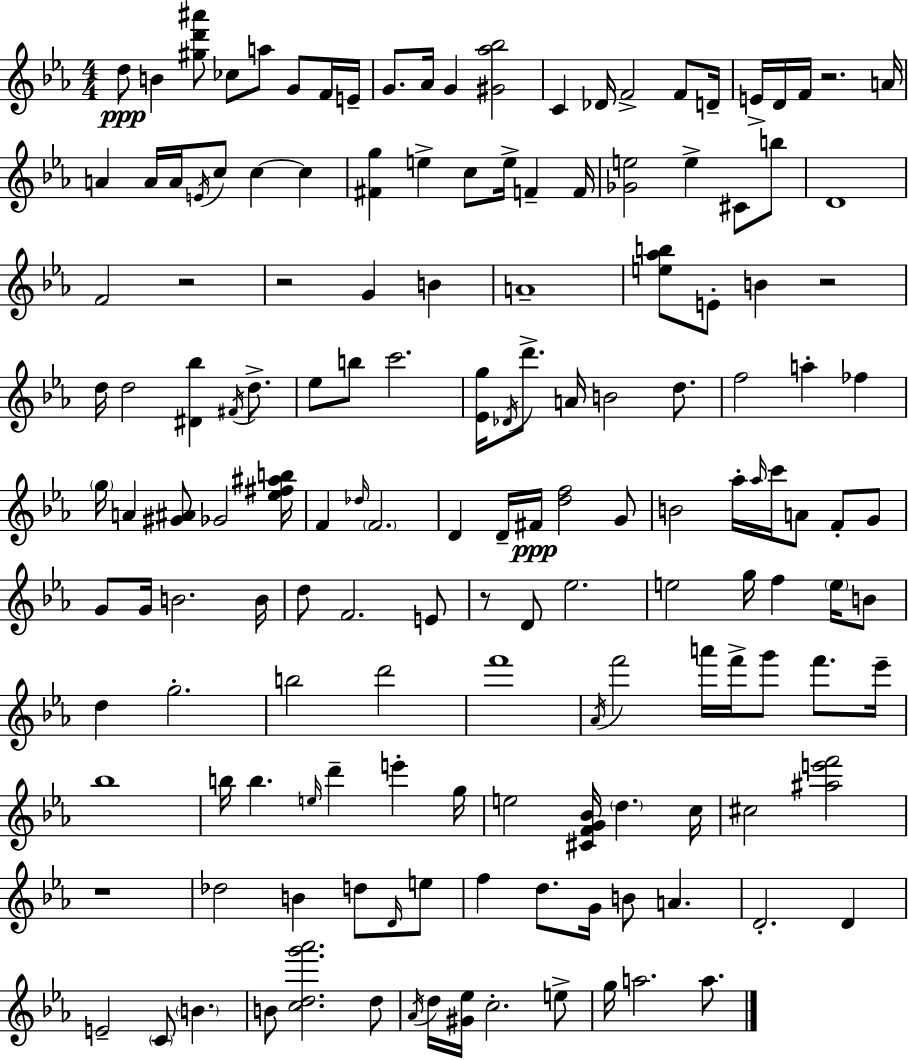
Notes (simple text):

D5/e B4/q [G#5,D6,A#6]/e Cb5/e A5/e G4/e F4/s E4/s G4/e. Ab4/s G4/q [G#4,Ab5,Bb5]/h C4/q Db4/s F4/h F4/e D4/s E4/s D4/s F4/s R/h. A4/s A4/q A4/s A4/s {E4/s} C5/e C5/q C5/q [F#4,G5]/q E5/q C5/e E5/s F4/q F4/s [Gb4,E5]/h E5/q C#4/e B5/e D4/w F4/h R/h R/h G4/q B4/q A4/w [E5,Ab5,B5]/e E4/e B4/q R/h D5/s D5/h [D#4,Bb5]/q {F#4/s} D5/e. Eb5/e B5/e C6/h. [Eb4,G5]/s {Db4/s} D6/e. A4/s B4/h D5/e. F5/h A5/q Fb5/q G5/s A4/q [G#4,A#4]/e Gb4/h [Eb5,F#5,A#5,B5]/s F4/q {Db5/s} F4/h. D4/q D4/s F#4/s [D5,F5]/h G4/e B4/h Ab5/s {Ab5/s} C6/s A4/e F4/e G4/e G4/e G4/s B4/h. B4/s D5/e F4/h. E4/e R/e D4/e Eb5/h. E5/h G5/s F5/q E5/s B4/e D5/q G5/h. B5/h D6/h F6/w {Ab4/s} F6/h A6/s F6/s G6/e F6/e. Eb6/s Bb5/w B5/s B5/q. {E5/s} D6/q E6/q G5/s E5/h [C#4,F4,G4,Bb4]/s D5/q. C5/s C#5/h [A#5,E6,F6]/h R/w Db5/h B4/q D5/e {D4/s} E5/e F5/q D5/e. G4/s B4/e A4/q. D4/h. D4/q E4/h C4/e B4/q. B4/e [C5,D5,G6,Ab6]/h. D5/e {Ab4/s} D5/s [G#4,Eb5]/s C5/h. E5/e G5/s A5/h. A5/e.